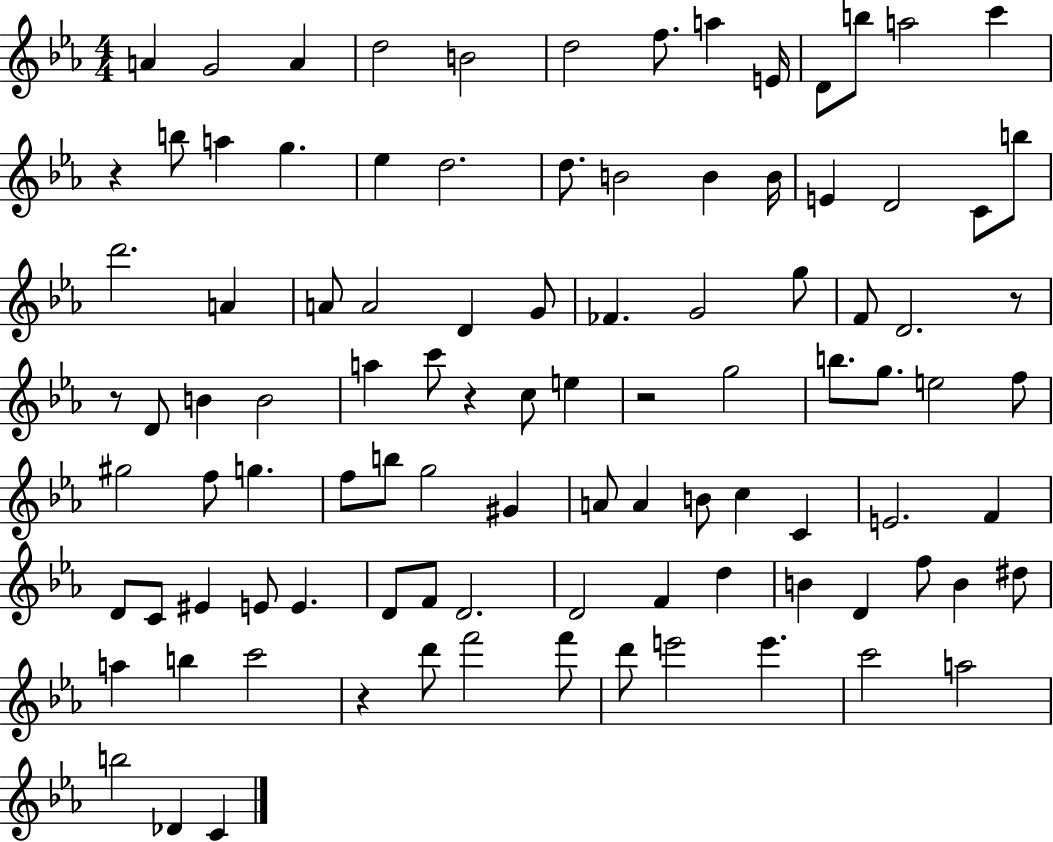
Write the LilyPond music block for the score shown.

{
  \clef treble
  \numericTimeSignature
  \time 4/4
  \key ees \major
  a'4 g'2 a'4 | d''2 b'2 | d''2 f''8. a''4 e'16 | d'8 b''8 a''2 c'''4 | \break r4 b''8 a''4 g''4. | ees''4 d''2. | d''8. b'2 b'4 b'16 | e'4 d'2 c'8 b''8 | \break d'''2. a'4 | a'8 a'2 d'4 g'8 | fes'4. g'2 g''8 | f'8 d'2. r8 | \break r8 d'8 b'4 b'2 | a''4 c'''8 r4 c''8 e''4 | r2 g''2 | b''8. g''8. e''2 f''8 | \break gis''2 f''8 g''4. | f''8 b''8 g''2 gis'4 | a'8 a'4 b'8 c''4 c'4 | e'2. f'4 | \break d'8 c'8 eis'4 e'8 e'4. | d'8 f'8 d'2. | d'2 f'4 d''4 | b'4 d'4 f''8 b'4 dis''8 | \break a''4 b''4 c'''2 | r4 d'''8 f'''2 f'''8 | d'''8 e'''2 e'''4. | c'''2 a''2 | \break b''2 des'4 c'4 | \bar "|."
}